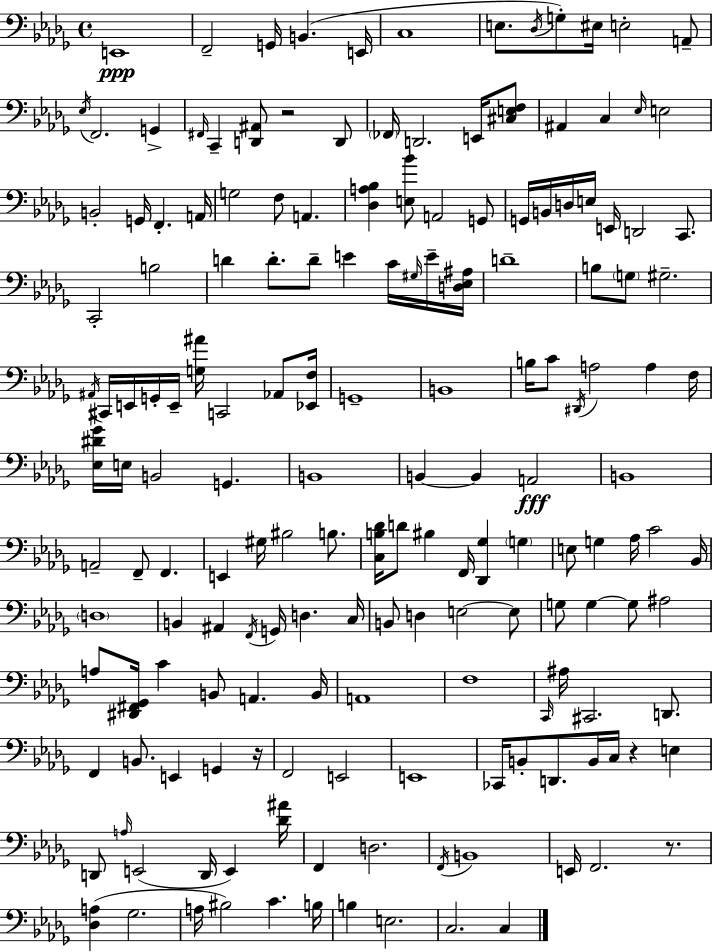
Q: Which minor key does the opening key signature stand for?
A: Bb minor